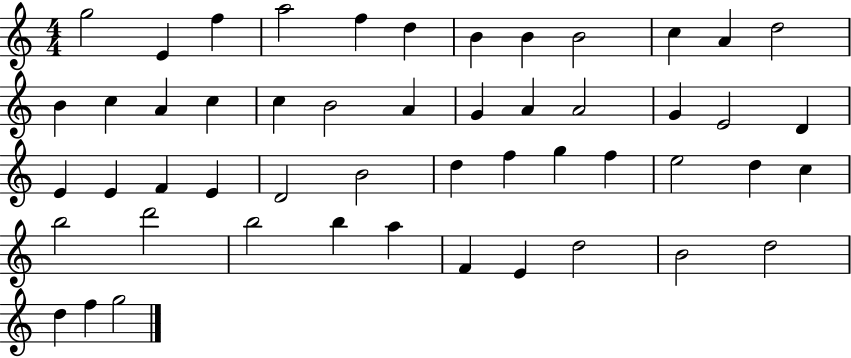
{
  \clef treble
  \numericTimeSignature
  \time 4/4
  \key c \major
  g''2 e'4 f''4 | a''2 f''4 d''4 | b'4 b'4 b'2 | c''4 a'4 d''2 | \break b'4 c''4 a'4 c''4 | c''4 b'2 a'4 | g'4 a'4 a'2 | g'4 e'2 d'4 | \break e'4 e'4 f'4 e'4 | d'2 b'2 | d''4 f''4 g''4 f''4 | e''2 d''4 c''4 | \break b''2 d'''2 | b''2 b''4 a''4 | f'4 e'4 d''2 | b'2 d''2 | \break d''4 f''4 g''2 | \bar "|."
}